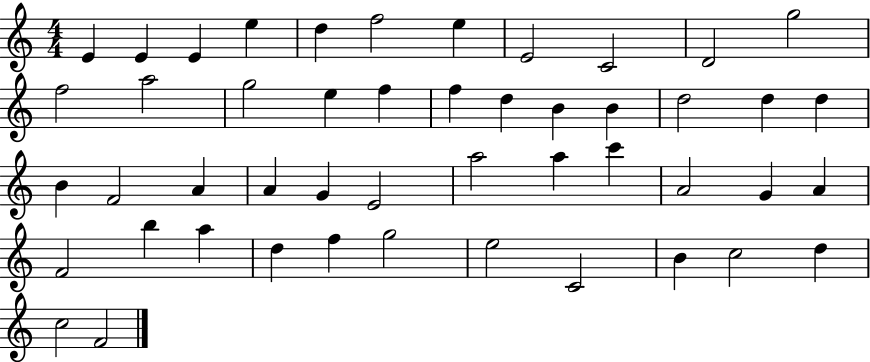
E4/q E4/q E4/q E5/q D5/q F5/h E5/q E4/h C4/h D4/h G5/h F5/h A5/h G5/h E5/q F5/q F5/q D5/q B4/q B4/q D5/h D5/q D5/q B4/q F4/h A4/q A4/q G4/q E4/h A5/h A5/q C6/q A4/h G4/q A4/q F4/h B5/q A5/q D5/q F5/q G5/h E5/h C4/h B4/q C5/h D5/q C5/h F4/h